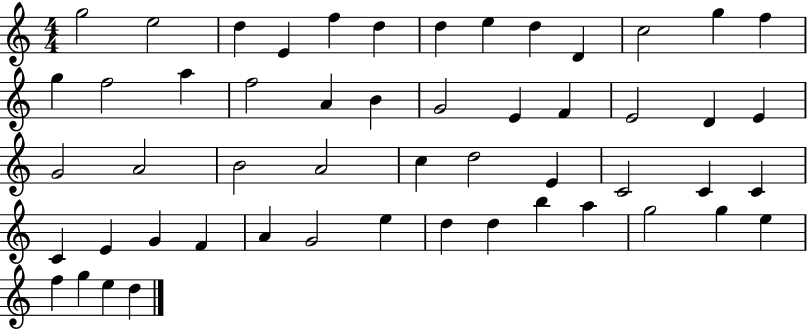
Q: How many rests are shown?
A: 0